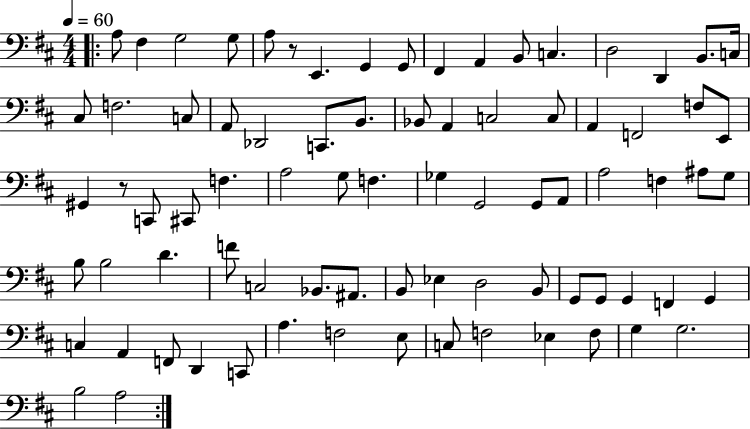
A3/e F#3/q G3/h G3/e A3/e R/e E2/q. G2/q G2/e F#2/q A2/q B2/e C3/q. D3/h D2/q B2/e. C3/s C#3/e F3/h. C3/e A2/e Db2/h C2/e. B2/e. Bb2/e A2/q C3/h C3/e A2/q F2/h F3/e E2/e G#2/q R/e C2/e C#2/e F3/q. A3/h G3/e F3/q. Gb3/q G2/h G2/e A2/e A3/h F3/q A#3/e G3/e B3/e B3/h D4/q. F4/e C3/h Bb2/e. A#2/e. B2/e Eb3/q D3/h B2/e G2/e G2/e G2/q F2/q G2/q C3/q A2/q F2/e D2/q C2/e A3/q. F3/h E3/e C3/e F3/h Eb3/q F3/e G3/q G3/h. B3/h A3/h